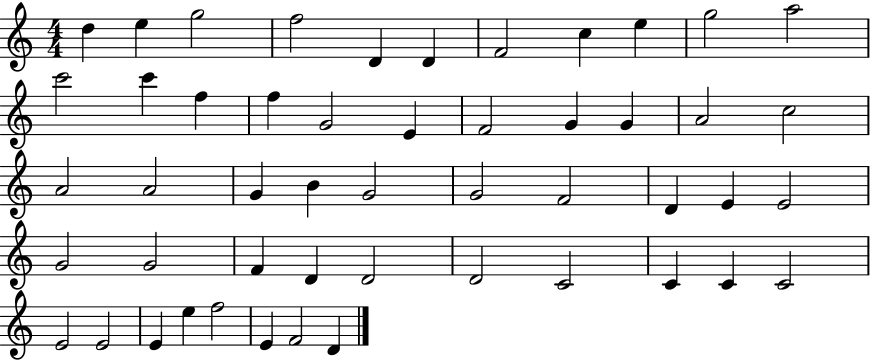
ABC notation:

X:1
T:
M:4/4
L:1/8
K:C
d2 e2 g4 | f4 D2 D2 | F4 c2 e2 | g4 a4 |
c'4 c'2 f2 | f2 G4 E2 | F4 G2 G2 | A4 c4 |
A4 A4 | G2 B2 G4 | G4 F4 | D2 E2 E4 |
G4 G4 | F2 D2 D4 | D4 C4 | C2 C2 C4 |
E4 E4 | E2 e2 f4 | E2 F4 D2 |]